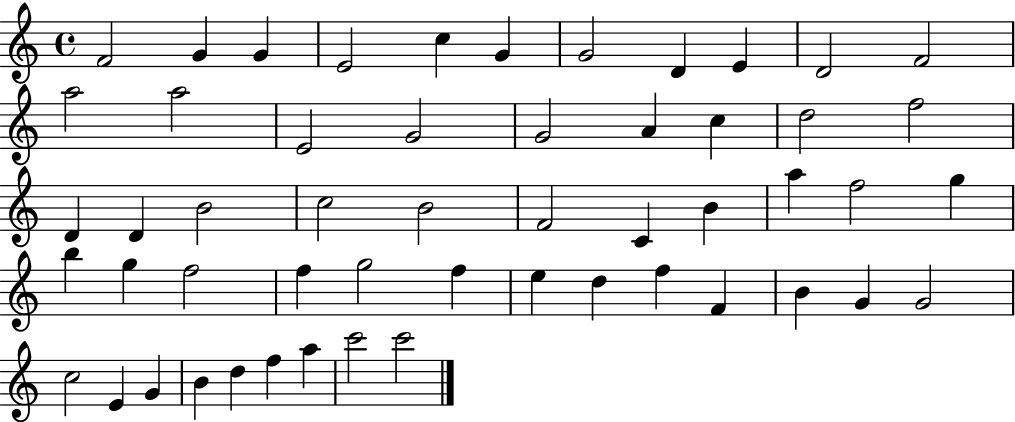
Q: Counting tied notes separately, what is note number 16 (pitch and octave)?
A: G4